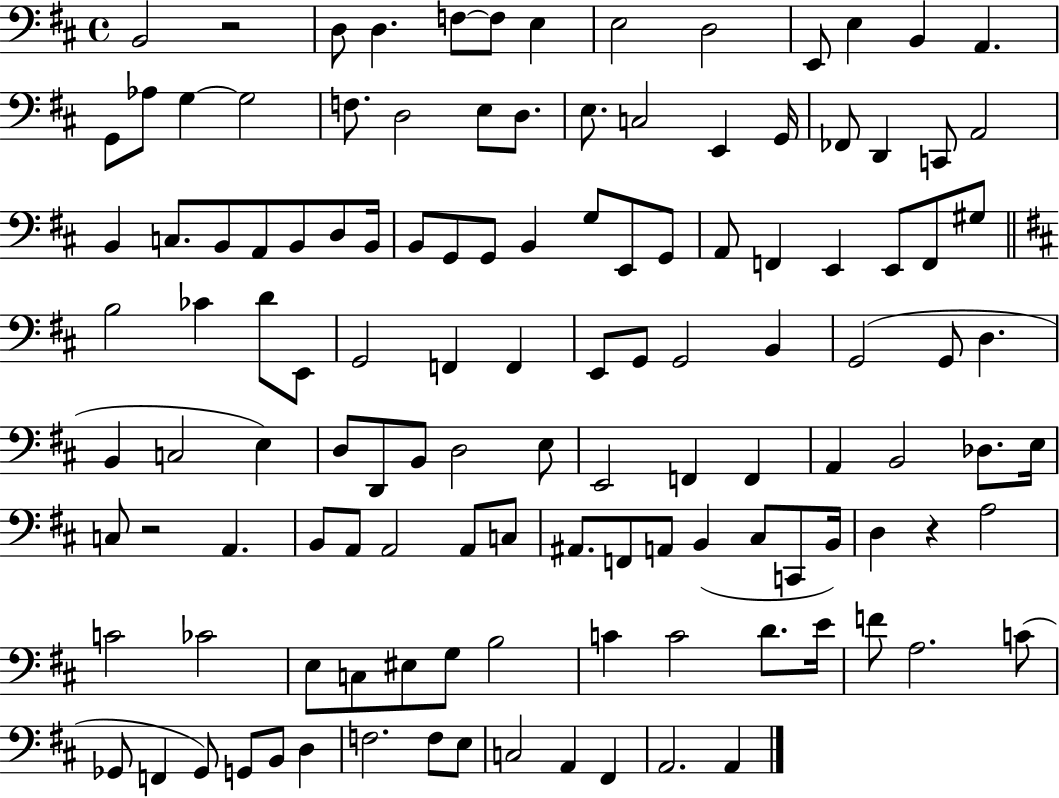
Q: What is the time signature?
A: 4/4